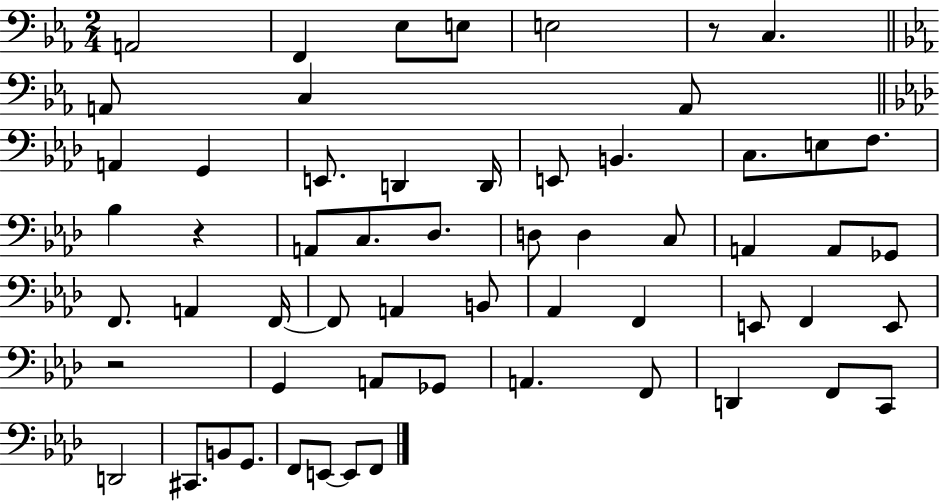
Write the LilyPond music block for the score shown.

{
  \clef bass
  \numericTimeSignature
  \time 2/4
  \key ees \major
  a,2 | f,4 ees8 e8 | e2 | r8 c4. | \break \bar "||" \break \key c \minor a,8 c4 a,8 | \bar "||" \break \key f \minor a,4 g,4 | e,8. d,4 d,16 | e,8 b,4. | c8. e8 f8. | \break bes4 r4 | a,8 c8. des8. | d8 d4 c8 | a,4 a,8 ges,8 | \break f,8. a,4 f,16~ | f,8 a,4 b,8 | aes,4 f,4 | e,8 f,4 e,8 | \break r2 | g,4 a,8 ges,8 | a,4. f,8 | d,4 f,8 c,8 | \break d,2 | cis,8. b,8 g,8. | f,8 e,8~ e,8 f,8 | \bar "|."
}